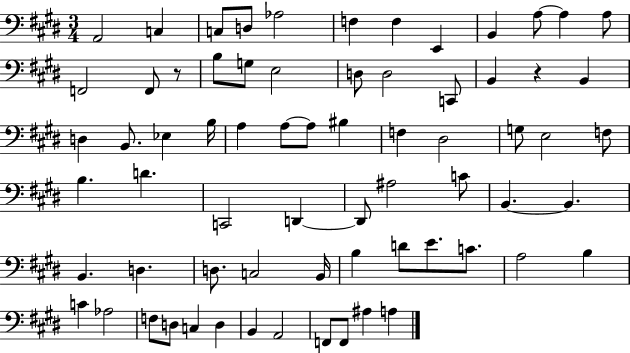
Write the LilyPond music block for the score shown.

{
  \clef bass
  \numericTimeSignature
  \time 3/4
  \key e \major
  a,2 c4 | c8 d8 aes2 | f4 f4 e,4 | b,4 a8~ a4 a8 | \break f,2 f,8 r8 | b8 g8 e2 | d8 d2 c,8 | b,4 r4 b,4 | \break d4 b,8. ees4 b16 | a4 a8~ a8 bis4 | f4 dis2 | g8 e2 f8 | \break b4. d'4. | c,2 d,4~ | d,8 ais2 c'8 | b,4.~ b,4. | \break b,4. d4. | d8. c2 b,16 | b4 d'8 e'8. c'8. | a2 b4 | \break c'4 aes2 | f8 d8 c4 d4 | b,4 a,2 | f,8 f,8 ais4 a4 | \break \bar "|."
}